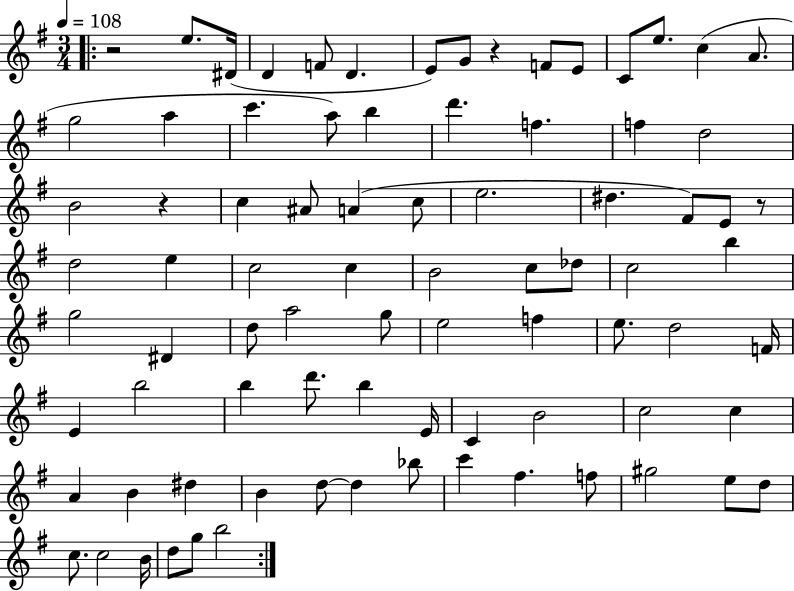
X:1
T:
M:3/4
L:1/8
Q:1/4=108
K:G
|: z4 e3/2 (^D/2 | D2 =F D3 | E) G z2 =F E | C e3/2 (c2 A3/2 |
g4 a2 | c'3 a) b2 | d'3 =f3 | =f2 d4 |
B4 z2 | c2 ^A (=A2 c | e6 | ^d3 F) E z |
d4 e2 | c4 c2 | B4 c _d | c4 b2 |
g4 ^D2 | d a4 g | e4 =f2 | e3/2 d4 =F/2 |
E2 b4 | b2 d'3/2 b2 E/2 | C2 B4 | c4 c2 |
A2 B2 ^d2 | B2 d- d2 _b | c'2 f3 =f | ^g4 e d |
c3/2 c4 B/2 | d g b4 :|